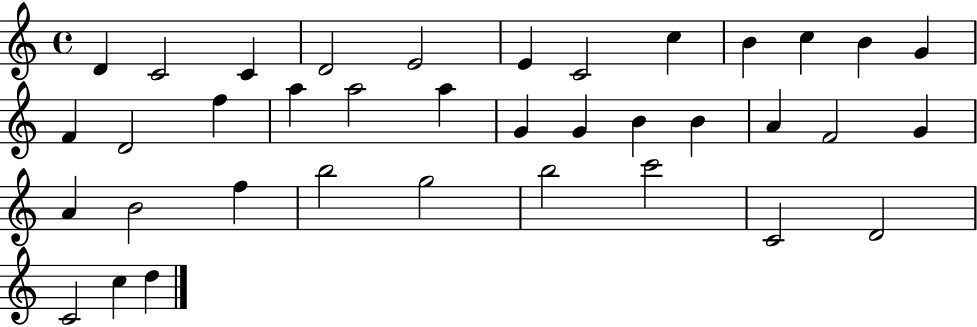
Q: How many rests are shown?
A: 0